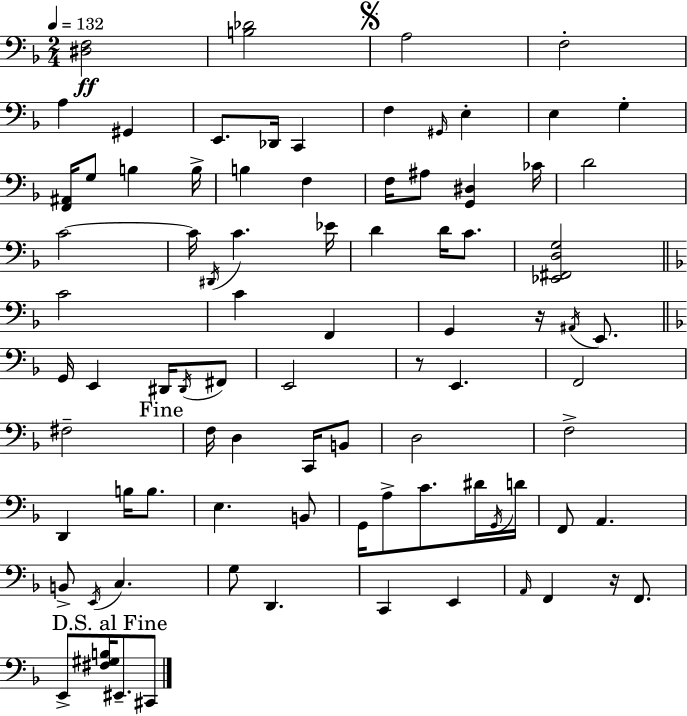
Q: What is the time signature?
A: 2/4